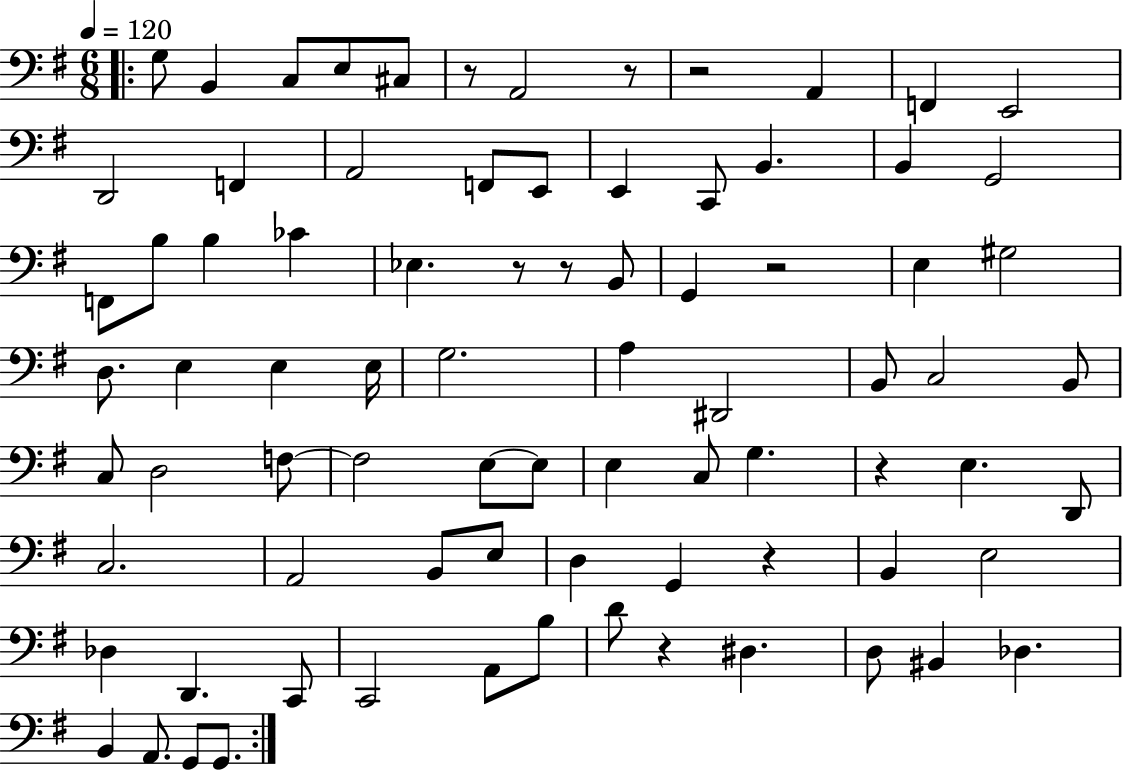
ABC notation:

X:1
T:
M:6/8
L:1/8
Q:1/4=120
K:G clef=bass
|: G, B,,2 C, E, ^C, | z A,,4 z | z4 A,,2 | =F,,2 E,,4 |
D,,4 =F,,2 | A,,4 =F,, E,, | E,,2 C,, B,,3 | B,,2 G,,4 |
=F,, B, B,2 _C2 | _E,3 z z B,, | G,,2 z4 | E,2 ^G,4 |
D,3/2 E,2 E,2 E,/2 | G,6 | A,2 ^D,,4 | B,, C,4 B,, |
C, D,4 =F,- | =F,4 E,- E, | E,2 C, G,3 | z2 E,3 D,, |
C,6 | A,,4 B,, E, | D,2 G,,2 z2 | B,,2 E,4 |
_D,2 =D,,3 C,, | C,,4 A,, B, | D z2 ^D,3 | D, ^B,,2 _D,3 |
B,,2 A,,3/2 G,, G,,3/2 :|